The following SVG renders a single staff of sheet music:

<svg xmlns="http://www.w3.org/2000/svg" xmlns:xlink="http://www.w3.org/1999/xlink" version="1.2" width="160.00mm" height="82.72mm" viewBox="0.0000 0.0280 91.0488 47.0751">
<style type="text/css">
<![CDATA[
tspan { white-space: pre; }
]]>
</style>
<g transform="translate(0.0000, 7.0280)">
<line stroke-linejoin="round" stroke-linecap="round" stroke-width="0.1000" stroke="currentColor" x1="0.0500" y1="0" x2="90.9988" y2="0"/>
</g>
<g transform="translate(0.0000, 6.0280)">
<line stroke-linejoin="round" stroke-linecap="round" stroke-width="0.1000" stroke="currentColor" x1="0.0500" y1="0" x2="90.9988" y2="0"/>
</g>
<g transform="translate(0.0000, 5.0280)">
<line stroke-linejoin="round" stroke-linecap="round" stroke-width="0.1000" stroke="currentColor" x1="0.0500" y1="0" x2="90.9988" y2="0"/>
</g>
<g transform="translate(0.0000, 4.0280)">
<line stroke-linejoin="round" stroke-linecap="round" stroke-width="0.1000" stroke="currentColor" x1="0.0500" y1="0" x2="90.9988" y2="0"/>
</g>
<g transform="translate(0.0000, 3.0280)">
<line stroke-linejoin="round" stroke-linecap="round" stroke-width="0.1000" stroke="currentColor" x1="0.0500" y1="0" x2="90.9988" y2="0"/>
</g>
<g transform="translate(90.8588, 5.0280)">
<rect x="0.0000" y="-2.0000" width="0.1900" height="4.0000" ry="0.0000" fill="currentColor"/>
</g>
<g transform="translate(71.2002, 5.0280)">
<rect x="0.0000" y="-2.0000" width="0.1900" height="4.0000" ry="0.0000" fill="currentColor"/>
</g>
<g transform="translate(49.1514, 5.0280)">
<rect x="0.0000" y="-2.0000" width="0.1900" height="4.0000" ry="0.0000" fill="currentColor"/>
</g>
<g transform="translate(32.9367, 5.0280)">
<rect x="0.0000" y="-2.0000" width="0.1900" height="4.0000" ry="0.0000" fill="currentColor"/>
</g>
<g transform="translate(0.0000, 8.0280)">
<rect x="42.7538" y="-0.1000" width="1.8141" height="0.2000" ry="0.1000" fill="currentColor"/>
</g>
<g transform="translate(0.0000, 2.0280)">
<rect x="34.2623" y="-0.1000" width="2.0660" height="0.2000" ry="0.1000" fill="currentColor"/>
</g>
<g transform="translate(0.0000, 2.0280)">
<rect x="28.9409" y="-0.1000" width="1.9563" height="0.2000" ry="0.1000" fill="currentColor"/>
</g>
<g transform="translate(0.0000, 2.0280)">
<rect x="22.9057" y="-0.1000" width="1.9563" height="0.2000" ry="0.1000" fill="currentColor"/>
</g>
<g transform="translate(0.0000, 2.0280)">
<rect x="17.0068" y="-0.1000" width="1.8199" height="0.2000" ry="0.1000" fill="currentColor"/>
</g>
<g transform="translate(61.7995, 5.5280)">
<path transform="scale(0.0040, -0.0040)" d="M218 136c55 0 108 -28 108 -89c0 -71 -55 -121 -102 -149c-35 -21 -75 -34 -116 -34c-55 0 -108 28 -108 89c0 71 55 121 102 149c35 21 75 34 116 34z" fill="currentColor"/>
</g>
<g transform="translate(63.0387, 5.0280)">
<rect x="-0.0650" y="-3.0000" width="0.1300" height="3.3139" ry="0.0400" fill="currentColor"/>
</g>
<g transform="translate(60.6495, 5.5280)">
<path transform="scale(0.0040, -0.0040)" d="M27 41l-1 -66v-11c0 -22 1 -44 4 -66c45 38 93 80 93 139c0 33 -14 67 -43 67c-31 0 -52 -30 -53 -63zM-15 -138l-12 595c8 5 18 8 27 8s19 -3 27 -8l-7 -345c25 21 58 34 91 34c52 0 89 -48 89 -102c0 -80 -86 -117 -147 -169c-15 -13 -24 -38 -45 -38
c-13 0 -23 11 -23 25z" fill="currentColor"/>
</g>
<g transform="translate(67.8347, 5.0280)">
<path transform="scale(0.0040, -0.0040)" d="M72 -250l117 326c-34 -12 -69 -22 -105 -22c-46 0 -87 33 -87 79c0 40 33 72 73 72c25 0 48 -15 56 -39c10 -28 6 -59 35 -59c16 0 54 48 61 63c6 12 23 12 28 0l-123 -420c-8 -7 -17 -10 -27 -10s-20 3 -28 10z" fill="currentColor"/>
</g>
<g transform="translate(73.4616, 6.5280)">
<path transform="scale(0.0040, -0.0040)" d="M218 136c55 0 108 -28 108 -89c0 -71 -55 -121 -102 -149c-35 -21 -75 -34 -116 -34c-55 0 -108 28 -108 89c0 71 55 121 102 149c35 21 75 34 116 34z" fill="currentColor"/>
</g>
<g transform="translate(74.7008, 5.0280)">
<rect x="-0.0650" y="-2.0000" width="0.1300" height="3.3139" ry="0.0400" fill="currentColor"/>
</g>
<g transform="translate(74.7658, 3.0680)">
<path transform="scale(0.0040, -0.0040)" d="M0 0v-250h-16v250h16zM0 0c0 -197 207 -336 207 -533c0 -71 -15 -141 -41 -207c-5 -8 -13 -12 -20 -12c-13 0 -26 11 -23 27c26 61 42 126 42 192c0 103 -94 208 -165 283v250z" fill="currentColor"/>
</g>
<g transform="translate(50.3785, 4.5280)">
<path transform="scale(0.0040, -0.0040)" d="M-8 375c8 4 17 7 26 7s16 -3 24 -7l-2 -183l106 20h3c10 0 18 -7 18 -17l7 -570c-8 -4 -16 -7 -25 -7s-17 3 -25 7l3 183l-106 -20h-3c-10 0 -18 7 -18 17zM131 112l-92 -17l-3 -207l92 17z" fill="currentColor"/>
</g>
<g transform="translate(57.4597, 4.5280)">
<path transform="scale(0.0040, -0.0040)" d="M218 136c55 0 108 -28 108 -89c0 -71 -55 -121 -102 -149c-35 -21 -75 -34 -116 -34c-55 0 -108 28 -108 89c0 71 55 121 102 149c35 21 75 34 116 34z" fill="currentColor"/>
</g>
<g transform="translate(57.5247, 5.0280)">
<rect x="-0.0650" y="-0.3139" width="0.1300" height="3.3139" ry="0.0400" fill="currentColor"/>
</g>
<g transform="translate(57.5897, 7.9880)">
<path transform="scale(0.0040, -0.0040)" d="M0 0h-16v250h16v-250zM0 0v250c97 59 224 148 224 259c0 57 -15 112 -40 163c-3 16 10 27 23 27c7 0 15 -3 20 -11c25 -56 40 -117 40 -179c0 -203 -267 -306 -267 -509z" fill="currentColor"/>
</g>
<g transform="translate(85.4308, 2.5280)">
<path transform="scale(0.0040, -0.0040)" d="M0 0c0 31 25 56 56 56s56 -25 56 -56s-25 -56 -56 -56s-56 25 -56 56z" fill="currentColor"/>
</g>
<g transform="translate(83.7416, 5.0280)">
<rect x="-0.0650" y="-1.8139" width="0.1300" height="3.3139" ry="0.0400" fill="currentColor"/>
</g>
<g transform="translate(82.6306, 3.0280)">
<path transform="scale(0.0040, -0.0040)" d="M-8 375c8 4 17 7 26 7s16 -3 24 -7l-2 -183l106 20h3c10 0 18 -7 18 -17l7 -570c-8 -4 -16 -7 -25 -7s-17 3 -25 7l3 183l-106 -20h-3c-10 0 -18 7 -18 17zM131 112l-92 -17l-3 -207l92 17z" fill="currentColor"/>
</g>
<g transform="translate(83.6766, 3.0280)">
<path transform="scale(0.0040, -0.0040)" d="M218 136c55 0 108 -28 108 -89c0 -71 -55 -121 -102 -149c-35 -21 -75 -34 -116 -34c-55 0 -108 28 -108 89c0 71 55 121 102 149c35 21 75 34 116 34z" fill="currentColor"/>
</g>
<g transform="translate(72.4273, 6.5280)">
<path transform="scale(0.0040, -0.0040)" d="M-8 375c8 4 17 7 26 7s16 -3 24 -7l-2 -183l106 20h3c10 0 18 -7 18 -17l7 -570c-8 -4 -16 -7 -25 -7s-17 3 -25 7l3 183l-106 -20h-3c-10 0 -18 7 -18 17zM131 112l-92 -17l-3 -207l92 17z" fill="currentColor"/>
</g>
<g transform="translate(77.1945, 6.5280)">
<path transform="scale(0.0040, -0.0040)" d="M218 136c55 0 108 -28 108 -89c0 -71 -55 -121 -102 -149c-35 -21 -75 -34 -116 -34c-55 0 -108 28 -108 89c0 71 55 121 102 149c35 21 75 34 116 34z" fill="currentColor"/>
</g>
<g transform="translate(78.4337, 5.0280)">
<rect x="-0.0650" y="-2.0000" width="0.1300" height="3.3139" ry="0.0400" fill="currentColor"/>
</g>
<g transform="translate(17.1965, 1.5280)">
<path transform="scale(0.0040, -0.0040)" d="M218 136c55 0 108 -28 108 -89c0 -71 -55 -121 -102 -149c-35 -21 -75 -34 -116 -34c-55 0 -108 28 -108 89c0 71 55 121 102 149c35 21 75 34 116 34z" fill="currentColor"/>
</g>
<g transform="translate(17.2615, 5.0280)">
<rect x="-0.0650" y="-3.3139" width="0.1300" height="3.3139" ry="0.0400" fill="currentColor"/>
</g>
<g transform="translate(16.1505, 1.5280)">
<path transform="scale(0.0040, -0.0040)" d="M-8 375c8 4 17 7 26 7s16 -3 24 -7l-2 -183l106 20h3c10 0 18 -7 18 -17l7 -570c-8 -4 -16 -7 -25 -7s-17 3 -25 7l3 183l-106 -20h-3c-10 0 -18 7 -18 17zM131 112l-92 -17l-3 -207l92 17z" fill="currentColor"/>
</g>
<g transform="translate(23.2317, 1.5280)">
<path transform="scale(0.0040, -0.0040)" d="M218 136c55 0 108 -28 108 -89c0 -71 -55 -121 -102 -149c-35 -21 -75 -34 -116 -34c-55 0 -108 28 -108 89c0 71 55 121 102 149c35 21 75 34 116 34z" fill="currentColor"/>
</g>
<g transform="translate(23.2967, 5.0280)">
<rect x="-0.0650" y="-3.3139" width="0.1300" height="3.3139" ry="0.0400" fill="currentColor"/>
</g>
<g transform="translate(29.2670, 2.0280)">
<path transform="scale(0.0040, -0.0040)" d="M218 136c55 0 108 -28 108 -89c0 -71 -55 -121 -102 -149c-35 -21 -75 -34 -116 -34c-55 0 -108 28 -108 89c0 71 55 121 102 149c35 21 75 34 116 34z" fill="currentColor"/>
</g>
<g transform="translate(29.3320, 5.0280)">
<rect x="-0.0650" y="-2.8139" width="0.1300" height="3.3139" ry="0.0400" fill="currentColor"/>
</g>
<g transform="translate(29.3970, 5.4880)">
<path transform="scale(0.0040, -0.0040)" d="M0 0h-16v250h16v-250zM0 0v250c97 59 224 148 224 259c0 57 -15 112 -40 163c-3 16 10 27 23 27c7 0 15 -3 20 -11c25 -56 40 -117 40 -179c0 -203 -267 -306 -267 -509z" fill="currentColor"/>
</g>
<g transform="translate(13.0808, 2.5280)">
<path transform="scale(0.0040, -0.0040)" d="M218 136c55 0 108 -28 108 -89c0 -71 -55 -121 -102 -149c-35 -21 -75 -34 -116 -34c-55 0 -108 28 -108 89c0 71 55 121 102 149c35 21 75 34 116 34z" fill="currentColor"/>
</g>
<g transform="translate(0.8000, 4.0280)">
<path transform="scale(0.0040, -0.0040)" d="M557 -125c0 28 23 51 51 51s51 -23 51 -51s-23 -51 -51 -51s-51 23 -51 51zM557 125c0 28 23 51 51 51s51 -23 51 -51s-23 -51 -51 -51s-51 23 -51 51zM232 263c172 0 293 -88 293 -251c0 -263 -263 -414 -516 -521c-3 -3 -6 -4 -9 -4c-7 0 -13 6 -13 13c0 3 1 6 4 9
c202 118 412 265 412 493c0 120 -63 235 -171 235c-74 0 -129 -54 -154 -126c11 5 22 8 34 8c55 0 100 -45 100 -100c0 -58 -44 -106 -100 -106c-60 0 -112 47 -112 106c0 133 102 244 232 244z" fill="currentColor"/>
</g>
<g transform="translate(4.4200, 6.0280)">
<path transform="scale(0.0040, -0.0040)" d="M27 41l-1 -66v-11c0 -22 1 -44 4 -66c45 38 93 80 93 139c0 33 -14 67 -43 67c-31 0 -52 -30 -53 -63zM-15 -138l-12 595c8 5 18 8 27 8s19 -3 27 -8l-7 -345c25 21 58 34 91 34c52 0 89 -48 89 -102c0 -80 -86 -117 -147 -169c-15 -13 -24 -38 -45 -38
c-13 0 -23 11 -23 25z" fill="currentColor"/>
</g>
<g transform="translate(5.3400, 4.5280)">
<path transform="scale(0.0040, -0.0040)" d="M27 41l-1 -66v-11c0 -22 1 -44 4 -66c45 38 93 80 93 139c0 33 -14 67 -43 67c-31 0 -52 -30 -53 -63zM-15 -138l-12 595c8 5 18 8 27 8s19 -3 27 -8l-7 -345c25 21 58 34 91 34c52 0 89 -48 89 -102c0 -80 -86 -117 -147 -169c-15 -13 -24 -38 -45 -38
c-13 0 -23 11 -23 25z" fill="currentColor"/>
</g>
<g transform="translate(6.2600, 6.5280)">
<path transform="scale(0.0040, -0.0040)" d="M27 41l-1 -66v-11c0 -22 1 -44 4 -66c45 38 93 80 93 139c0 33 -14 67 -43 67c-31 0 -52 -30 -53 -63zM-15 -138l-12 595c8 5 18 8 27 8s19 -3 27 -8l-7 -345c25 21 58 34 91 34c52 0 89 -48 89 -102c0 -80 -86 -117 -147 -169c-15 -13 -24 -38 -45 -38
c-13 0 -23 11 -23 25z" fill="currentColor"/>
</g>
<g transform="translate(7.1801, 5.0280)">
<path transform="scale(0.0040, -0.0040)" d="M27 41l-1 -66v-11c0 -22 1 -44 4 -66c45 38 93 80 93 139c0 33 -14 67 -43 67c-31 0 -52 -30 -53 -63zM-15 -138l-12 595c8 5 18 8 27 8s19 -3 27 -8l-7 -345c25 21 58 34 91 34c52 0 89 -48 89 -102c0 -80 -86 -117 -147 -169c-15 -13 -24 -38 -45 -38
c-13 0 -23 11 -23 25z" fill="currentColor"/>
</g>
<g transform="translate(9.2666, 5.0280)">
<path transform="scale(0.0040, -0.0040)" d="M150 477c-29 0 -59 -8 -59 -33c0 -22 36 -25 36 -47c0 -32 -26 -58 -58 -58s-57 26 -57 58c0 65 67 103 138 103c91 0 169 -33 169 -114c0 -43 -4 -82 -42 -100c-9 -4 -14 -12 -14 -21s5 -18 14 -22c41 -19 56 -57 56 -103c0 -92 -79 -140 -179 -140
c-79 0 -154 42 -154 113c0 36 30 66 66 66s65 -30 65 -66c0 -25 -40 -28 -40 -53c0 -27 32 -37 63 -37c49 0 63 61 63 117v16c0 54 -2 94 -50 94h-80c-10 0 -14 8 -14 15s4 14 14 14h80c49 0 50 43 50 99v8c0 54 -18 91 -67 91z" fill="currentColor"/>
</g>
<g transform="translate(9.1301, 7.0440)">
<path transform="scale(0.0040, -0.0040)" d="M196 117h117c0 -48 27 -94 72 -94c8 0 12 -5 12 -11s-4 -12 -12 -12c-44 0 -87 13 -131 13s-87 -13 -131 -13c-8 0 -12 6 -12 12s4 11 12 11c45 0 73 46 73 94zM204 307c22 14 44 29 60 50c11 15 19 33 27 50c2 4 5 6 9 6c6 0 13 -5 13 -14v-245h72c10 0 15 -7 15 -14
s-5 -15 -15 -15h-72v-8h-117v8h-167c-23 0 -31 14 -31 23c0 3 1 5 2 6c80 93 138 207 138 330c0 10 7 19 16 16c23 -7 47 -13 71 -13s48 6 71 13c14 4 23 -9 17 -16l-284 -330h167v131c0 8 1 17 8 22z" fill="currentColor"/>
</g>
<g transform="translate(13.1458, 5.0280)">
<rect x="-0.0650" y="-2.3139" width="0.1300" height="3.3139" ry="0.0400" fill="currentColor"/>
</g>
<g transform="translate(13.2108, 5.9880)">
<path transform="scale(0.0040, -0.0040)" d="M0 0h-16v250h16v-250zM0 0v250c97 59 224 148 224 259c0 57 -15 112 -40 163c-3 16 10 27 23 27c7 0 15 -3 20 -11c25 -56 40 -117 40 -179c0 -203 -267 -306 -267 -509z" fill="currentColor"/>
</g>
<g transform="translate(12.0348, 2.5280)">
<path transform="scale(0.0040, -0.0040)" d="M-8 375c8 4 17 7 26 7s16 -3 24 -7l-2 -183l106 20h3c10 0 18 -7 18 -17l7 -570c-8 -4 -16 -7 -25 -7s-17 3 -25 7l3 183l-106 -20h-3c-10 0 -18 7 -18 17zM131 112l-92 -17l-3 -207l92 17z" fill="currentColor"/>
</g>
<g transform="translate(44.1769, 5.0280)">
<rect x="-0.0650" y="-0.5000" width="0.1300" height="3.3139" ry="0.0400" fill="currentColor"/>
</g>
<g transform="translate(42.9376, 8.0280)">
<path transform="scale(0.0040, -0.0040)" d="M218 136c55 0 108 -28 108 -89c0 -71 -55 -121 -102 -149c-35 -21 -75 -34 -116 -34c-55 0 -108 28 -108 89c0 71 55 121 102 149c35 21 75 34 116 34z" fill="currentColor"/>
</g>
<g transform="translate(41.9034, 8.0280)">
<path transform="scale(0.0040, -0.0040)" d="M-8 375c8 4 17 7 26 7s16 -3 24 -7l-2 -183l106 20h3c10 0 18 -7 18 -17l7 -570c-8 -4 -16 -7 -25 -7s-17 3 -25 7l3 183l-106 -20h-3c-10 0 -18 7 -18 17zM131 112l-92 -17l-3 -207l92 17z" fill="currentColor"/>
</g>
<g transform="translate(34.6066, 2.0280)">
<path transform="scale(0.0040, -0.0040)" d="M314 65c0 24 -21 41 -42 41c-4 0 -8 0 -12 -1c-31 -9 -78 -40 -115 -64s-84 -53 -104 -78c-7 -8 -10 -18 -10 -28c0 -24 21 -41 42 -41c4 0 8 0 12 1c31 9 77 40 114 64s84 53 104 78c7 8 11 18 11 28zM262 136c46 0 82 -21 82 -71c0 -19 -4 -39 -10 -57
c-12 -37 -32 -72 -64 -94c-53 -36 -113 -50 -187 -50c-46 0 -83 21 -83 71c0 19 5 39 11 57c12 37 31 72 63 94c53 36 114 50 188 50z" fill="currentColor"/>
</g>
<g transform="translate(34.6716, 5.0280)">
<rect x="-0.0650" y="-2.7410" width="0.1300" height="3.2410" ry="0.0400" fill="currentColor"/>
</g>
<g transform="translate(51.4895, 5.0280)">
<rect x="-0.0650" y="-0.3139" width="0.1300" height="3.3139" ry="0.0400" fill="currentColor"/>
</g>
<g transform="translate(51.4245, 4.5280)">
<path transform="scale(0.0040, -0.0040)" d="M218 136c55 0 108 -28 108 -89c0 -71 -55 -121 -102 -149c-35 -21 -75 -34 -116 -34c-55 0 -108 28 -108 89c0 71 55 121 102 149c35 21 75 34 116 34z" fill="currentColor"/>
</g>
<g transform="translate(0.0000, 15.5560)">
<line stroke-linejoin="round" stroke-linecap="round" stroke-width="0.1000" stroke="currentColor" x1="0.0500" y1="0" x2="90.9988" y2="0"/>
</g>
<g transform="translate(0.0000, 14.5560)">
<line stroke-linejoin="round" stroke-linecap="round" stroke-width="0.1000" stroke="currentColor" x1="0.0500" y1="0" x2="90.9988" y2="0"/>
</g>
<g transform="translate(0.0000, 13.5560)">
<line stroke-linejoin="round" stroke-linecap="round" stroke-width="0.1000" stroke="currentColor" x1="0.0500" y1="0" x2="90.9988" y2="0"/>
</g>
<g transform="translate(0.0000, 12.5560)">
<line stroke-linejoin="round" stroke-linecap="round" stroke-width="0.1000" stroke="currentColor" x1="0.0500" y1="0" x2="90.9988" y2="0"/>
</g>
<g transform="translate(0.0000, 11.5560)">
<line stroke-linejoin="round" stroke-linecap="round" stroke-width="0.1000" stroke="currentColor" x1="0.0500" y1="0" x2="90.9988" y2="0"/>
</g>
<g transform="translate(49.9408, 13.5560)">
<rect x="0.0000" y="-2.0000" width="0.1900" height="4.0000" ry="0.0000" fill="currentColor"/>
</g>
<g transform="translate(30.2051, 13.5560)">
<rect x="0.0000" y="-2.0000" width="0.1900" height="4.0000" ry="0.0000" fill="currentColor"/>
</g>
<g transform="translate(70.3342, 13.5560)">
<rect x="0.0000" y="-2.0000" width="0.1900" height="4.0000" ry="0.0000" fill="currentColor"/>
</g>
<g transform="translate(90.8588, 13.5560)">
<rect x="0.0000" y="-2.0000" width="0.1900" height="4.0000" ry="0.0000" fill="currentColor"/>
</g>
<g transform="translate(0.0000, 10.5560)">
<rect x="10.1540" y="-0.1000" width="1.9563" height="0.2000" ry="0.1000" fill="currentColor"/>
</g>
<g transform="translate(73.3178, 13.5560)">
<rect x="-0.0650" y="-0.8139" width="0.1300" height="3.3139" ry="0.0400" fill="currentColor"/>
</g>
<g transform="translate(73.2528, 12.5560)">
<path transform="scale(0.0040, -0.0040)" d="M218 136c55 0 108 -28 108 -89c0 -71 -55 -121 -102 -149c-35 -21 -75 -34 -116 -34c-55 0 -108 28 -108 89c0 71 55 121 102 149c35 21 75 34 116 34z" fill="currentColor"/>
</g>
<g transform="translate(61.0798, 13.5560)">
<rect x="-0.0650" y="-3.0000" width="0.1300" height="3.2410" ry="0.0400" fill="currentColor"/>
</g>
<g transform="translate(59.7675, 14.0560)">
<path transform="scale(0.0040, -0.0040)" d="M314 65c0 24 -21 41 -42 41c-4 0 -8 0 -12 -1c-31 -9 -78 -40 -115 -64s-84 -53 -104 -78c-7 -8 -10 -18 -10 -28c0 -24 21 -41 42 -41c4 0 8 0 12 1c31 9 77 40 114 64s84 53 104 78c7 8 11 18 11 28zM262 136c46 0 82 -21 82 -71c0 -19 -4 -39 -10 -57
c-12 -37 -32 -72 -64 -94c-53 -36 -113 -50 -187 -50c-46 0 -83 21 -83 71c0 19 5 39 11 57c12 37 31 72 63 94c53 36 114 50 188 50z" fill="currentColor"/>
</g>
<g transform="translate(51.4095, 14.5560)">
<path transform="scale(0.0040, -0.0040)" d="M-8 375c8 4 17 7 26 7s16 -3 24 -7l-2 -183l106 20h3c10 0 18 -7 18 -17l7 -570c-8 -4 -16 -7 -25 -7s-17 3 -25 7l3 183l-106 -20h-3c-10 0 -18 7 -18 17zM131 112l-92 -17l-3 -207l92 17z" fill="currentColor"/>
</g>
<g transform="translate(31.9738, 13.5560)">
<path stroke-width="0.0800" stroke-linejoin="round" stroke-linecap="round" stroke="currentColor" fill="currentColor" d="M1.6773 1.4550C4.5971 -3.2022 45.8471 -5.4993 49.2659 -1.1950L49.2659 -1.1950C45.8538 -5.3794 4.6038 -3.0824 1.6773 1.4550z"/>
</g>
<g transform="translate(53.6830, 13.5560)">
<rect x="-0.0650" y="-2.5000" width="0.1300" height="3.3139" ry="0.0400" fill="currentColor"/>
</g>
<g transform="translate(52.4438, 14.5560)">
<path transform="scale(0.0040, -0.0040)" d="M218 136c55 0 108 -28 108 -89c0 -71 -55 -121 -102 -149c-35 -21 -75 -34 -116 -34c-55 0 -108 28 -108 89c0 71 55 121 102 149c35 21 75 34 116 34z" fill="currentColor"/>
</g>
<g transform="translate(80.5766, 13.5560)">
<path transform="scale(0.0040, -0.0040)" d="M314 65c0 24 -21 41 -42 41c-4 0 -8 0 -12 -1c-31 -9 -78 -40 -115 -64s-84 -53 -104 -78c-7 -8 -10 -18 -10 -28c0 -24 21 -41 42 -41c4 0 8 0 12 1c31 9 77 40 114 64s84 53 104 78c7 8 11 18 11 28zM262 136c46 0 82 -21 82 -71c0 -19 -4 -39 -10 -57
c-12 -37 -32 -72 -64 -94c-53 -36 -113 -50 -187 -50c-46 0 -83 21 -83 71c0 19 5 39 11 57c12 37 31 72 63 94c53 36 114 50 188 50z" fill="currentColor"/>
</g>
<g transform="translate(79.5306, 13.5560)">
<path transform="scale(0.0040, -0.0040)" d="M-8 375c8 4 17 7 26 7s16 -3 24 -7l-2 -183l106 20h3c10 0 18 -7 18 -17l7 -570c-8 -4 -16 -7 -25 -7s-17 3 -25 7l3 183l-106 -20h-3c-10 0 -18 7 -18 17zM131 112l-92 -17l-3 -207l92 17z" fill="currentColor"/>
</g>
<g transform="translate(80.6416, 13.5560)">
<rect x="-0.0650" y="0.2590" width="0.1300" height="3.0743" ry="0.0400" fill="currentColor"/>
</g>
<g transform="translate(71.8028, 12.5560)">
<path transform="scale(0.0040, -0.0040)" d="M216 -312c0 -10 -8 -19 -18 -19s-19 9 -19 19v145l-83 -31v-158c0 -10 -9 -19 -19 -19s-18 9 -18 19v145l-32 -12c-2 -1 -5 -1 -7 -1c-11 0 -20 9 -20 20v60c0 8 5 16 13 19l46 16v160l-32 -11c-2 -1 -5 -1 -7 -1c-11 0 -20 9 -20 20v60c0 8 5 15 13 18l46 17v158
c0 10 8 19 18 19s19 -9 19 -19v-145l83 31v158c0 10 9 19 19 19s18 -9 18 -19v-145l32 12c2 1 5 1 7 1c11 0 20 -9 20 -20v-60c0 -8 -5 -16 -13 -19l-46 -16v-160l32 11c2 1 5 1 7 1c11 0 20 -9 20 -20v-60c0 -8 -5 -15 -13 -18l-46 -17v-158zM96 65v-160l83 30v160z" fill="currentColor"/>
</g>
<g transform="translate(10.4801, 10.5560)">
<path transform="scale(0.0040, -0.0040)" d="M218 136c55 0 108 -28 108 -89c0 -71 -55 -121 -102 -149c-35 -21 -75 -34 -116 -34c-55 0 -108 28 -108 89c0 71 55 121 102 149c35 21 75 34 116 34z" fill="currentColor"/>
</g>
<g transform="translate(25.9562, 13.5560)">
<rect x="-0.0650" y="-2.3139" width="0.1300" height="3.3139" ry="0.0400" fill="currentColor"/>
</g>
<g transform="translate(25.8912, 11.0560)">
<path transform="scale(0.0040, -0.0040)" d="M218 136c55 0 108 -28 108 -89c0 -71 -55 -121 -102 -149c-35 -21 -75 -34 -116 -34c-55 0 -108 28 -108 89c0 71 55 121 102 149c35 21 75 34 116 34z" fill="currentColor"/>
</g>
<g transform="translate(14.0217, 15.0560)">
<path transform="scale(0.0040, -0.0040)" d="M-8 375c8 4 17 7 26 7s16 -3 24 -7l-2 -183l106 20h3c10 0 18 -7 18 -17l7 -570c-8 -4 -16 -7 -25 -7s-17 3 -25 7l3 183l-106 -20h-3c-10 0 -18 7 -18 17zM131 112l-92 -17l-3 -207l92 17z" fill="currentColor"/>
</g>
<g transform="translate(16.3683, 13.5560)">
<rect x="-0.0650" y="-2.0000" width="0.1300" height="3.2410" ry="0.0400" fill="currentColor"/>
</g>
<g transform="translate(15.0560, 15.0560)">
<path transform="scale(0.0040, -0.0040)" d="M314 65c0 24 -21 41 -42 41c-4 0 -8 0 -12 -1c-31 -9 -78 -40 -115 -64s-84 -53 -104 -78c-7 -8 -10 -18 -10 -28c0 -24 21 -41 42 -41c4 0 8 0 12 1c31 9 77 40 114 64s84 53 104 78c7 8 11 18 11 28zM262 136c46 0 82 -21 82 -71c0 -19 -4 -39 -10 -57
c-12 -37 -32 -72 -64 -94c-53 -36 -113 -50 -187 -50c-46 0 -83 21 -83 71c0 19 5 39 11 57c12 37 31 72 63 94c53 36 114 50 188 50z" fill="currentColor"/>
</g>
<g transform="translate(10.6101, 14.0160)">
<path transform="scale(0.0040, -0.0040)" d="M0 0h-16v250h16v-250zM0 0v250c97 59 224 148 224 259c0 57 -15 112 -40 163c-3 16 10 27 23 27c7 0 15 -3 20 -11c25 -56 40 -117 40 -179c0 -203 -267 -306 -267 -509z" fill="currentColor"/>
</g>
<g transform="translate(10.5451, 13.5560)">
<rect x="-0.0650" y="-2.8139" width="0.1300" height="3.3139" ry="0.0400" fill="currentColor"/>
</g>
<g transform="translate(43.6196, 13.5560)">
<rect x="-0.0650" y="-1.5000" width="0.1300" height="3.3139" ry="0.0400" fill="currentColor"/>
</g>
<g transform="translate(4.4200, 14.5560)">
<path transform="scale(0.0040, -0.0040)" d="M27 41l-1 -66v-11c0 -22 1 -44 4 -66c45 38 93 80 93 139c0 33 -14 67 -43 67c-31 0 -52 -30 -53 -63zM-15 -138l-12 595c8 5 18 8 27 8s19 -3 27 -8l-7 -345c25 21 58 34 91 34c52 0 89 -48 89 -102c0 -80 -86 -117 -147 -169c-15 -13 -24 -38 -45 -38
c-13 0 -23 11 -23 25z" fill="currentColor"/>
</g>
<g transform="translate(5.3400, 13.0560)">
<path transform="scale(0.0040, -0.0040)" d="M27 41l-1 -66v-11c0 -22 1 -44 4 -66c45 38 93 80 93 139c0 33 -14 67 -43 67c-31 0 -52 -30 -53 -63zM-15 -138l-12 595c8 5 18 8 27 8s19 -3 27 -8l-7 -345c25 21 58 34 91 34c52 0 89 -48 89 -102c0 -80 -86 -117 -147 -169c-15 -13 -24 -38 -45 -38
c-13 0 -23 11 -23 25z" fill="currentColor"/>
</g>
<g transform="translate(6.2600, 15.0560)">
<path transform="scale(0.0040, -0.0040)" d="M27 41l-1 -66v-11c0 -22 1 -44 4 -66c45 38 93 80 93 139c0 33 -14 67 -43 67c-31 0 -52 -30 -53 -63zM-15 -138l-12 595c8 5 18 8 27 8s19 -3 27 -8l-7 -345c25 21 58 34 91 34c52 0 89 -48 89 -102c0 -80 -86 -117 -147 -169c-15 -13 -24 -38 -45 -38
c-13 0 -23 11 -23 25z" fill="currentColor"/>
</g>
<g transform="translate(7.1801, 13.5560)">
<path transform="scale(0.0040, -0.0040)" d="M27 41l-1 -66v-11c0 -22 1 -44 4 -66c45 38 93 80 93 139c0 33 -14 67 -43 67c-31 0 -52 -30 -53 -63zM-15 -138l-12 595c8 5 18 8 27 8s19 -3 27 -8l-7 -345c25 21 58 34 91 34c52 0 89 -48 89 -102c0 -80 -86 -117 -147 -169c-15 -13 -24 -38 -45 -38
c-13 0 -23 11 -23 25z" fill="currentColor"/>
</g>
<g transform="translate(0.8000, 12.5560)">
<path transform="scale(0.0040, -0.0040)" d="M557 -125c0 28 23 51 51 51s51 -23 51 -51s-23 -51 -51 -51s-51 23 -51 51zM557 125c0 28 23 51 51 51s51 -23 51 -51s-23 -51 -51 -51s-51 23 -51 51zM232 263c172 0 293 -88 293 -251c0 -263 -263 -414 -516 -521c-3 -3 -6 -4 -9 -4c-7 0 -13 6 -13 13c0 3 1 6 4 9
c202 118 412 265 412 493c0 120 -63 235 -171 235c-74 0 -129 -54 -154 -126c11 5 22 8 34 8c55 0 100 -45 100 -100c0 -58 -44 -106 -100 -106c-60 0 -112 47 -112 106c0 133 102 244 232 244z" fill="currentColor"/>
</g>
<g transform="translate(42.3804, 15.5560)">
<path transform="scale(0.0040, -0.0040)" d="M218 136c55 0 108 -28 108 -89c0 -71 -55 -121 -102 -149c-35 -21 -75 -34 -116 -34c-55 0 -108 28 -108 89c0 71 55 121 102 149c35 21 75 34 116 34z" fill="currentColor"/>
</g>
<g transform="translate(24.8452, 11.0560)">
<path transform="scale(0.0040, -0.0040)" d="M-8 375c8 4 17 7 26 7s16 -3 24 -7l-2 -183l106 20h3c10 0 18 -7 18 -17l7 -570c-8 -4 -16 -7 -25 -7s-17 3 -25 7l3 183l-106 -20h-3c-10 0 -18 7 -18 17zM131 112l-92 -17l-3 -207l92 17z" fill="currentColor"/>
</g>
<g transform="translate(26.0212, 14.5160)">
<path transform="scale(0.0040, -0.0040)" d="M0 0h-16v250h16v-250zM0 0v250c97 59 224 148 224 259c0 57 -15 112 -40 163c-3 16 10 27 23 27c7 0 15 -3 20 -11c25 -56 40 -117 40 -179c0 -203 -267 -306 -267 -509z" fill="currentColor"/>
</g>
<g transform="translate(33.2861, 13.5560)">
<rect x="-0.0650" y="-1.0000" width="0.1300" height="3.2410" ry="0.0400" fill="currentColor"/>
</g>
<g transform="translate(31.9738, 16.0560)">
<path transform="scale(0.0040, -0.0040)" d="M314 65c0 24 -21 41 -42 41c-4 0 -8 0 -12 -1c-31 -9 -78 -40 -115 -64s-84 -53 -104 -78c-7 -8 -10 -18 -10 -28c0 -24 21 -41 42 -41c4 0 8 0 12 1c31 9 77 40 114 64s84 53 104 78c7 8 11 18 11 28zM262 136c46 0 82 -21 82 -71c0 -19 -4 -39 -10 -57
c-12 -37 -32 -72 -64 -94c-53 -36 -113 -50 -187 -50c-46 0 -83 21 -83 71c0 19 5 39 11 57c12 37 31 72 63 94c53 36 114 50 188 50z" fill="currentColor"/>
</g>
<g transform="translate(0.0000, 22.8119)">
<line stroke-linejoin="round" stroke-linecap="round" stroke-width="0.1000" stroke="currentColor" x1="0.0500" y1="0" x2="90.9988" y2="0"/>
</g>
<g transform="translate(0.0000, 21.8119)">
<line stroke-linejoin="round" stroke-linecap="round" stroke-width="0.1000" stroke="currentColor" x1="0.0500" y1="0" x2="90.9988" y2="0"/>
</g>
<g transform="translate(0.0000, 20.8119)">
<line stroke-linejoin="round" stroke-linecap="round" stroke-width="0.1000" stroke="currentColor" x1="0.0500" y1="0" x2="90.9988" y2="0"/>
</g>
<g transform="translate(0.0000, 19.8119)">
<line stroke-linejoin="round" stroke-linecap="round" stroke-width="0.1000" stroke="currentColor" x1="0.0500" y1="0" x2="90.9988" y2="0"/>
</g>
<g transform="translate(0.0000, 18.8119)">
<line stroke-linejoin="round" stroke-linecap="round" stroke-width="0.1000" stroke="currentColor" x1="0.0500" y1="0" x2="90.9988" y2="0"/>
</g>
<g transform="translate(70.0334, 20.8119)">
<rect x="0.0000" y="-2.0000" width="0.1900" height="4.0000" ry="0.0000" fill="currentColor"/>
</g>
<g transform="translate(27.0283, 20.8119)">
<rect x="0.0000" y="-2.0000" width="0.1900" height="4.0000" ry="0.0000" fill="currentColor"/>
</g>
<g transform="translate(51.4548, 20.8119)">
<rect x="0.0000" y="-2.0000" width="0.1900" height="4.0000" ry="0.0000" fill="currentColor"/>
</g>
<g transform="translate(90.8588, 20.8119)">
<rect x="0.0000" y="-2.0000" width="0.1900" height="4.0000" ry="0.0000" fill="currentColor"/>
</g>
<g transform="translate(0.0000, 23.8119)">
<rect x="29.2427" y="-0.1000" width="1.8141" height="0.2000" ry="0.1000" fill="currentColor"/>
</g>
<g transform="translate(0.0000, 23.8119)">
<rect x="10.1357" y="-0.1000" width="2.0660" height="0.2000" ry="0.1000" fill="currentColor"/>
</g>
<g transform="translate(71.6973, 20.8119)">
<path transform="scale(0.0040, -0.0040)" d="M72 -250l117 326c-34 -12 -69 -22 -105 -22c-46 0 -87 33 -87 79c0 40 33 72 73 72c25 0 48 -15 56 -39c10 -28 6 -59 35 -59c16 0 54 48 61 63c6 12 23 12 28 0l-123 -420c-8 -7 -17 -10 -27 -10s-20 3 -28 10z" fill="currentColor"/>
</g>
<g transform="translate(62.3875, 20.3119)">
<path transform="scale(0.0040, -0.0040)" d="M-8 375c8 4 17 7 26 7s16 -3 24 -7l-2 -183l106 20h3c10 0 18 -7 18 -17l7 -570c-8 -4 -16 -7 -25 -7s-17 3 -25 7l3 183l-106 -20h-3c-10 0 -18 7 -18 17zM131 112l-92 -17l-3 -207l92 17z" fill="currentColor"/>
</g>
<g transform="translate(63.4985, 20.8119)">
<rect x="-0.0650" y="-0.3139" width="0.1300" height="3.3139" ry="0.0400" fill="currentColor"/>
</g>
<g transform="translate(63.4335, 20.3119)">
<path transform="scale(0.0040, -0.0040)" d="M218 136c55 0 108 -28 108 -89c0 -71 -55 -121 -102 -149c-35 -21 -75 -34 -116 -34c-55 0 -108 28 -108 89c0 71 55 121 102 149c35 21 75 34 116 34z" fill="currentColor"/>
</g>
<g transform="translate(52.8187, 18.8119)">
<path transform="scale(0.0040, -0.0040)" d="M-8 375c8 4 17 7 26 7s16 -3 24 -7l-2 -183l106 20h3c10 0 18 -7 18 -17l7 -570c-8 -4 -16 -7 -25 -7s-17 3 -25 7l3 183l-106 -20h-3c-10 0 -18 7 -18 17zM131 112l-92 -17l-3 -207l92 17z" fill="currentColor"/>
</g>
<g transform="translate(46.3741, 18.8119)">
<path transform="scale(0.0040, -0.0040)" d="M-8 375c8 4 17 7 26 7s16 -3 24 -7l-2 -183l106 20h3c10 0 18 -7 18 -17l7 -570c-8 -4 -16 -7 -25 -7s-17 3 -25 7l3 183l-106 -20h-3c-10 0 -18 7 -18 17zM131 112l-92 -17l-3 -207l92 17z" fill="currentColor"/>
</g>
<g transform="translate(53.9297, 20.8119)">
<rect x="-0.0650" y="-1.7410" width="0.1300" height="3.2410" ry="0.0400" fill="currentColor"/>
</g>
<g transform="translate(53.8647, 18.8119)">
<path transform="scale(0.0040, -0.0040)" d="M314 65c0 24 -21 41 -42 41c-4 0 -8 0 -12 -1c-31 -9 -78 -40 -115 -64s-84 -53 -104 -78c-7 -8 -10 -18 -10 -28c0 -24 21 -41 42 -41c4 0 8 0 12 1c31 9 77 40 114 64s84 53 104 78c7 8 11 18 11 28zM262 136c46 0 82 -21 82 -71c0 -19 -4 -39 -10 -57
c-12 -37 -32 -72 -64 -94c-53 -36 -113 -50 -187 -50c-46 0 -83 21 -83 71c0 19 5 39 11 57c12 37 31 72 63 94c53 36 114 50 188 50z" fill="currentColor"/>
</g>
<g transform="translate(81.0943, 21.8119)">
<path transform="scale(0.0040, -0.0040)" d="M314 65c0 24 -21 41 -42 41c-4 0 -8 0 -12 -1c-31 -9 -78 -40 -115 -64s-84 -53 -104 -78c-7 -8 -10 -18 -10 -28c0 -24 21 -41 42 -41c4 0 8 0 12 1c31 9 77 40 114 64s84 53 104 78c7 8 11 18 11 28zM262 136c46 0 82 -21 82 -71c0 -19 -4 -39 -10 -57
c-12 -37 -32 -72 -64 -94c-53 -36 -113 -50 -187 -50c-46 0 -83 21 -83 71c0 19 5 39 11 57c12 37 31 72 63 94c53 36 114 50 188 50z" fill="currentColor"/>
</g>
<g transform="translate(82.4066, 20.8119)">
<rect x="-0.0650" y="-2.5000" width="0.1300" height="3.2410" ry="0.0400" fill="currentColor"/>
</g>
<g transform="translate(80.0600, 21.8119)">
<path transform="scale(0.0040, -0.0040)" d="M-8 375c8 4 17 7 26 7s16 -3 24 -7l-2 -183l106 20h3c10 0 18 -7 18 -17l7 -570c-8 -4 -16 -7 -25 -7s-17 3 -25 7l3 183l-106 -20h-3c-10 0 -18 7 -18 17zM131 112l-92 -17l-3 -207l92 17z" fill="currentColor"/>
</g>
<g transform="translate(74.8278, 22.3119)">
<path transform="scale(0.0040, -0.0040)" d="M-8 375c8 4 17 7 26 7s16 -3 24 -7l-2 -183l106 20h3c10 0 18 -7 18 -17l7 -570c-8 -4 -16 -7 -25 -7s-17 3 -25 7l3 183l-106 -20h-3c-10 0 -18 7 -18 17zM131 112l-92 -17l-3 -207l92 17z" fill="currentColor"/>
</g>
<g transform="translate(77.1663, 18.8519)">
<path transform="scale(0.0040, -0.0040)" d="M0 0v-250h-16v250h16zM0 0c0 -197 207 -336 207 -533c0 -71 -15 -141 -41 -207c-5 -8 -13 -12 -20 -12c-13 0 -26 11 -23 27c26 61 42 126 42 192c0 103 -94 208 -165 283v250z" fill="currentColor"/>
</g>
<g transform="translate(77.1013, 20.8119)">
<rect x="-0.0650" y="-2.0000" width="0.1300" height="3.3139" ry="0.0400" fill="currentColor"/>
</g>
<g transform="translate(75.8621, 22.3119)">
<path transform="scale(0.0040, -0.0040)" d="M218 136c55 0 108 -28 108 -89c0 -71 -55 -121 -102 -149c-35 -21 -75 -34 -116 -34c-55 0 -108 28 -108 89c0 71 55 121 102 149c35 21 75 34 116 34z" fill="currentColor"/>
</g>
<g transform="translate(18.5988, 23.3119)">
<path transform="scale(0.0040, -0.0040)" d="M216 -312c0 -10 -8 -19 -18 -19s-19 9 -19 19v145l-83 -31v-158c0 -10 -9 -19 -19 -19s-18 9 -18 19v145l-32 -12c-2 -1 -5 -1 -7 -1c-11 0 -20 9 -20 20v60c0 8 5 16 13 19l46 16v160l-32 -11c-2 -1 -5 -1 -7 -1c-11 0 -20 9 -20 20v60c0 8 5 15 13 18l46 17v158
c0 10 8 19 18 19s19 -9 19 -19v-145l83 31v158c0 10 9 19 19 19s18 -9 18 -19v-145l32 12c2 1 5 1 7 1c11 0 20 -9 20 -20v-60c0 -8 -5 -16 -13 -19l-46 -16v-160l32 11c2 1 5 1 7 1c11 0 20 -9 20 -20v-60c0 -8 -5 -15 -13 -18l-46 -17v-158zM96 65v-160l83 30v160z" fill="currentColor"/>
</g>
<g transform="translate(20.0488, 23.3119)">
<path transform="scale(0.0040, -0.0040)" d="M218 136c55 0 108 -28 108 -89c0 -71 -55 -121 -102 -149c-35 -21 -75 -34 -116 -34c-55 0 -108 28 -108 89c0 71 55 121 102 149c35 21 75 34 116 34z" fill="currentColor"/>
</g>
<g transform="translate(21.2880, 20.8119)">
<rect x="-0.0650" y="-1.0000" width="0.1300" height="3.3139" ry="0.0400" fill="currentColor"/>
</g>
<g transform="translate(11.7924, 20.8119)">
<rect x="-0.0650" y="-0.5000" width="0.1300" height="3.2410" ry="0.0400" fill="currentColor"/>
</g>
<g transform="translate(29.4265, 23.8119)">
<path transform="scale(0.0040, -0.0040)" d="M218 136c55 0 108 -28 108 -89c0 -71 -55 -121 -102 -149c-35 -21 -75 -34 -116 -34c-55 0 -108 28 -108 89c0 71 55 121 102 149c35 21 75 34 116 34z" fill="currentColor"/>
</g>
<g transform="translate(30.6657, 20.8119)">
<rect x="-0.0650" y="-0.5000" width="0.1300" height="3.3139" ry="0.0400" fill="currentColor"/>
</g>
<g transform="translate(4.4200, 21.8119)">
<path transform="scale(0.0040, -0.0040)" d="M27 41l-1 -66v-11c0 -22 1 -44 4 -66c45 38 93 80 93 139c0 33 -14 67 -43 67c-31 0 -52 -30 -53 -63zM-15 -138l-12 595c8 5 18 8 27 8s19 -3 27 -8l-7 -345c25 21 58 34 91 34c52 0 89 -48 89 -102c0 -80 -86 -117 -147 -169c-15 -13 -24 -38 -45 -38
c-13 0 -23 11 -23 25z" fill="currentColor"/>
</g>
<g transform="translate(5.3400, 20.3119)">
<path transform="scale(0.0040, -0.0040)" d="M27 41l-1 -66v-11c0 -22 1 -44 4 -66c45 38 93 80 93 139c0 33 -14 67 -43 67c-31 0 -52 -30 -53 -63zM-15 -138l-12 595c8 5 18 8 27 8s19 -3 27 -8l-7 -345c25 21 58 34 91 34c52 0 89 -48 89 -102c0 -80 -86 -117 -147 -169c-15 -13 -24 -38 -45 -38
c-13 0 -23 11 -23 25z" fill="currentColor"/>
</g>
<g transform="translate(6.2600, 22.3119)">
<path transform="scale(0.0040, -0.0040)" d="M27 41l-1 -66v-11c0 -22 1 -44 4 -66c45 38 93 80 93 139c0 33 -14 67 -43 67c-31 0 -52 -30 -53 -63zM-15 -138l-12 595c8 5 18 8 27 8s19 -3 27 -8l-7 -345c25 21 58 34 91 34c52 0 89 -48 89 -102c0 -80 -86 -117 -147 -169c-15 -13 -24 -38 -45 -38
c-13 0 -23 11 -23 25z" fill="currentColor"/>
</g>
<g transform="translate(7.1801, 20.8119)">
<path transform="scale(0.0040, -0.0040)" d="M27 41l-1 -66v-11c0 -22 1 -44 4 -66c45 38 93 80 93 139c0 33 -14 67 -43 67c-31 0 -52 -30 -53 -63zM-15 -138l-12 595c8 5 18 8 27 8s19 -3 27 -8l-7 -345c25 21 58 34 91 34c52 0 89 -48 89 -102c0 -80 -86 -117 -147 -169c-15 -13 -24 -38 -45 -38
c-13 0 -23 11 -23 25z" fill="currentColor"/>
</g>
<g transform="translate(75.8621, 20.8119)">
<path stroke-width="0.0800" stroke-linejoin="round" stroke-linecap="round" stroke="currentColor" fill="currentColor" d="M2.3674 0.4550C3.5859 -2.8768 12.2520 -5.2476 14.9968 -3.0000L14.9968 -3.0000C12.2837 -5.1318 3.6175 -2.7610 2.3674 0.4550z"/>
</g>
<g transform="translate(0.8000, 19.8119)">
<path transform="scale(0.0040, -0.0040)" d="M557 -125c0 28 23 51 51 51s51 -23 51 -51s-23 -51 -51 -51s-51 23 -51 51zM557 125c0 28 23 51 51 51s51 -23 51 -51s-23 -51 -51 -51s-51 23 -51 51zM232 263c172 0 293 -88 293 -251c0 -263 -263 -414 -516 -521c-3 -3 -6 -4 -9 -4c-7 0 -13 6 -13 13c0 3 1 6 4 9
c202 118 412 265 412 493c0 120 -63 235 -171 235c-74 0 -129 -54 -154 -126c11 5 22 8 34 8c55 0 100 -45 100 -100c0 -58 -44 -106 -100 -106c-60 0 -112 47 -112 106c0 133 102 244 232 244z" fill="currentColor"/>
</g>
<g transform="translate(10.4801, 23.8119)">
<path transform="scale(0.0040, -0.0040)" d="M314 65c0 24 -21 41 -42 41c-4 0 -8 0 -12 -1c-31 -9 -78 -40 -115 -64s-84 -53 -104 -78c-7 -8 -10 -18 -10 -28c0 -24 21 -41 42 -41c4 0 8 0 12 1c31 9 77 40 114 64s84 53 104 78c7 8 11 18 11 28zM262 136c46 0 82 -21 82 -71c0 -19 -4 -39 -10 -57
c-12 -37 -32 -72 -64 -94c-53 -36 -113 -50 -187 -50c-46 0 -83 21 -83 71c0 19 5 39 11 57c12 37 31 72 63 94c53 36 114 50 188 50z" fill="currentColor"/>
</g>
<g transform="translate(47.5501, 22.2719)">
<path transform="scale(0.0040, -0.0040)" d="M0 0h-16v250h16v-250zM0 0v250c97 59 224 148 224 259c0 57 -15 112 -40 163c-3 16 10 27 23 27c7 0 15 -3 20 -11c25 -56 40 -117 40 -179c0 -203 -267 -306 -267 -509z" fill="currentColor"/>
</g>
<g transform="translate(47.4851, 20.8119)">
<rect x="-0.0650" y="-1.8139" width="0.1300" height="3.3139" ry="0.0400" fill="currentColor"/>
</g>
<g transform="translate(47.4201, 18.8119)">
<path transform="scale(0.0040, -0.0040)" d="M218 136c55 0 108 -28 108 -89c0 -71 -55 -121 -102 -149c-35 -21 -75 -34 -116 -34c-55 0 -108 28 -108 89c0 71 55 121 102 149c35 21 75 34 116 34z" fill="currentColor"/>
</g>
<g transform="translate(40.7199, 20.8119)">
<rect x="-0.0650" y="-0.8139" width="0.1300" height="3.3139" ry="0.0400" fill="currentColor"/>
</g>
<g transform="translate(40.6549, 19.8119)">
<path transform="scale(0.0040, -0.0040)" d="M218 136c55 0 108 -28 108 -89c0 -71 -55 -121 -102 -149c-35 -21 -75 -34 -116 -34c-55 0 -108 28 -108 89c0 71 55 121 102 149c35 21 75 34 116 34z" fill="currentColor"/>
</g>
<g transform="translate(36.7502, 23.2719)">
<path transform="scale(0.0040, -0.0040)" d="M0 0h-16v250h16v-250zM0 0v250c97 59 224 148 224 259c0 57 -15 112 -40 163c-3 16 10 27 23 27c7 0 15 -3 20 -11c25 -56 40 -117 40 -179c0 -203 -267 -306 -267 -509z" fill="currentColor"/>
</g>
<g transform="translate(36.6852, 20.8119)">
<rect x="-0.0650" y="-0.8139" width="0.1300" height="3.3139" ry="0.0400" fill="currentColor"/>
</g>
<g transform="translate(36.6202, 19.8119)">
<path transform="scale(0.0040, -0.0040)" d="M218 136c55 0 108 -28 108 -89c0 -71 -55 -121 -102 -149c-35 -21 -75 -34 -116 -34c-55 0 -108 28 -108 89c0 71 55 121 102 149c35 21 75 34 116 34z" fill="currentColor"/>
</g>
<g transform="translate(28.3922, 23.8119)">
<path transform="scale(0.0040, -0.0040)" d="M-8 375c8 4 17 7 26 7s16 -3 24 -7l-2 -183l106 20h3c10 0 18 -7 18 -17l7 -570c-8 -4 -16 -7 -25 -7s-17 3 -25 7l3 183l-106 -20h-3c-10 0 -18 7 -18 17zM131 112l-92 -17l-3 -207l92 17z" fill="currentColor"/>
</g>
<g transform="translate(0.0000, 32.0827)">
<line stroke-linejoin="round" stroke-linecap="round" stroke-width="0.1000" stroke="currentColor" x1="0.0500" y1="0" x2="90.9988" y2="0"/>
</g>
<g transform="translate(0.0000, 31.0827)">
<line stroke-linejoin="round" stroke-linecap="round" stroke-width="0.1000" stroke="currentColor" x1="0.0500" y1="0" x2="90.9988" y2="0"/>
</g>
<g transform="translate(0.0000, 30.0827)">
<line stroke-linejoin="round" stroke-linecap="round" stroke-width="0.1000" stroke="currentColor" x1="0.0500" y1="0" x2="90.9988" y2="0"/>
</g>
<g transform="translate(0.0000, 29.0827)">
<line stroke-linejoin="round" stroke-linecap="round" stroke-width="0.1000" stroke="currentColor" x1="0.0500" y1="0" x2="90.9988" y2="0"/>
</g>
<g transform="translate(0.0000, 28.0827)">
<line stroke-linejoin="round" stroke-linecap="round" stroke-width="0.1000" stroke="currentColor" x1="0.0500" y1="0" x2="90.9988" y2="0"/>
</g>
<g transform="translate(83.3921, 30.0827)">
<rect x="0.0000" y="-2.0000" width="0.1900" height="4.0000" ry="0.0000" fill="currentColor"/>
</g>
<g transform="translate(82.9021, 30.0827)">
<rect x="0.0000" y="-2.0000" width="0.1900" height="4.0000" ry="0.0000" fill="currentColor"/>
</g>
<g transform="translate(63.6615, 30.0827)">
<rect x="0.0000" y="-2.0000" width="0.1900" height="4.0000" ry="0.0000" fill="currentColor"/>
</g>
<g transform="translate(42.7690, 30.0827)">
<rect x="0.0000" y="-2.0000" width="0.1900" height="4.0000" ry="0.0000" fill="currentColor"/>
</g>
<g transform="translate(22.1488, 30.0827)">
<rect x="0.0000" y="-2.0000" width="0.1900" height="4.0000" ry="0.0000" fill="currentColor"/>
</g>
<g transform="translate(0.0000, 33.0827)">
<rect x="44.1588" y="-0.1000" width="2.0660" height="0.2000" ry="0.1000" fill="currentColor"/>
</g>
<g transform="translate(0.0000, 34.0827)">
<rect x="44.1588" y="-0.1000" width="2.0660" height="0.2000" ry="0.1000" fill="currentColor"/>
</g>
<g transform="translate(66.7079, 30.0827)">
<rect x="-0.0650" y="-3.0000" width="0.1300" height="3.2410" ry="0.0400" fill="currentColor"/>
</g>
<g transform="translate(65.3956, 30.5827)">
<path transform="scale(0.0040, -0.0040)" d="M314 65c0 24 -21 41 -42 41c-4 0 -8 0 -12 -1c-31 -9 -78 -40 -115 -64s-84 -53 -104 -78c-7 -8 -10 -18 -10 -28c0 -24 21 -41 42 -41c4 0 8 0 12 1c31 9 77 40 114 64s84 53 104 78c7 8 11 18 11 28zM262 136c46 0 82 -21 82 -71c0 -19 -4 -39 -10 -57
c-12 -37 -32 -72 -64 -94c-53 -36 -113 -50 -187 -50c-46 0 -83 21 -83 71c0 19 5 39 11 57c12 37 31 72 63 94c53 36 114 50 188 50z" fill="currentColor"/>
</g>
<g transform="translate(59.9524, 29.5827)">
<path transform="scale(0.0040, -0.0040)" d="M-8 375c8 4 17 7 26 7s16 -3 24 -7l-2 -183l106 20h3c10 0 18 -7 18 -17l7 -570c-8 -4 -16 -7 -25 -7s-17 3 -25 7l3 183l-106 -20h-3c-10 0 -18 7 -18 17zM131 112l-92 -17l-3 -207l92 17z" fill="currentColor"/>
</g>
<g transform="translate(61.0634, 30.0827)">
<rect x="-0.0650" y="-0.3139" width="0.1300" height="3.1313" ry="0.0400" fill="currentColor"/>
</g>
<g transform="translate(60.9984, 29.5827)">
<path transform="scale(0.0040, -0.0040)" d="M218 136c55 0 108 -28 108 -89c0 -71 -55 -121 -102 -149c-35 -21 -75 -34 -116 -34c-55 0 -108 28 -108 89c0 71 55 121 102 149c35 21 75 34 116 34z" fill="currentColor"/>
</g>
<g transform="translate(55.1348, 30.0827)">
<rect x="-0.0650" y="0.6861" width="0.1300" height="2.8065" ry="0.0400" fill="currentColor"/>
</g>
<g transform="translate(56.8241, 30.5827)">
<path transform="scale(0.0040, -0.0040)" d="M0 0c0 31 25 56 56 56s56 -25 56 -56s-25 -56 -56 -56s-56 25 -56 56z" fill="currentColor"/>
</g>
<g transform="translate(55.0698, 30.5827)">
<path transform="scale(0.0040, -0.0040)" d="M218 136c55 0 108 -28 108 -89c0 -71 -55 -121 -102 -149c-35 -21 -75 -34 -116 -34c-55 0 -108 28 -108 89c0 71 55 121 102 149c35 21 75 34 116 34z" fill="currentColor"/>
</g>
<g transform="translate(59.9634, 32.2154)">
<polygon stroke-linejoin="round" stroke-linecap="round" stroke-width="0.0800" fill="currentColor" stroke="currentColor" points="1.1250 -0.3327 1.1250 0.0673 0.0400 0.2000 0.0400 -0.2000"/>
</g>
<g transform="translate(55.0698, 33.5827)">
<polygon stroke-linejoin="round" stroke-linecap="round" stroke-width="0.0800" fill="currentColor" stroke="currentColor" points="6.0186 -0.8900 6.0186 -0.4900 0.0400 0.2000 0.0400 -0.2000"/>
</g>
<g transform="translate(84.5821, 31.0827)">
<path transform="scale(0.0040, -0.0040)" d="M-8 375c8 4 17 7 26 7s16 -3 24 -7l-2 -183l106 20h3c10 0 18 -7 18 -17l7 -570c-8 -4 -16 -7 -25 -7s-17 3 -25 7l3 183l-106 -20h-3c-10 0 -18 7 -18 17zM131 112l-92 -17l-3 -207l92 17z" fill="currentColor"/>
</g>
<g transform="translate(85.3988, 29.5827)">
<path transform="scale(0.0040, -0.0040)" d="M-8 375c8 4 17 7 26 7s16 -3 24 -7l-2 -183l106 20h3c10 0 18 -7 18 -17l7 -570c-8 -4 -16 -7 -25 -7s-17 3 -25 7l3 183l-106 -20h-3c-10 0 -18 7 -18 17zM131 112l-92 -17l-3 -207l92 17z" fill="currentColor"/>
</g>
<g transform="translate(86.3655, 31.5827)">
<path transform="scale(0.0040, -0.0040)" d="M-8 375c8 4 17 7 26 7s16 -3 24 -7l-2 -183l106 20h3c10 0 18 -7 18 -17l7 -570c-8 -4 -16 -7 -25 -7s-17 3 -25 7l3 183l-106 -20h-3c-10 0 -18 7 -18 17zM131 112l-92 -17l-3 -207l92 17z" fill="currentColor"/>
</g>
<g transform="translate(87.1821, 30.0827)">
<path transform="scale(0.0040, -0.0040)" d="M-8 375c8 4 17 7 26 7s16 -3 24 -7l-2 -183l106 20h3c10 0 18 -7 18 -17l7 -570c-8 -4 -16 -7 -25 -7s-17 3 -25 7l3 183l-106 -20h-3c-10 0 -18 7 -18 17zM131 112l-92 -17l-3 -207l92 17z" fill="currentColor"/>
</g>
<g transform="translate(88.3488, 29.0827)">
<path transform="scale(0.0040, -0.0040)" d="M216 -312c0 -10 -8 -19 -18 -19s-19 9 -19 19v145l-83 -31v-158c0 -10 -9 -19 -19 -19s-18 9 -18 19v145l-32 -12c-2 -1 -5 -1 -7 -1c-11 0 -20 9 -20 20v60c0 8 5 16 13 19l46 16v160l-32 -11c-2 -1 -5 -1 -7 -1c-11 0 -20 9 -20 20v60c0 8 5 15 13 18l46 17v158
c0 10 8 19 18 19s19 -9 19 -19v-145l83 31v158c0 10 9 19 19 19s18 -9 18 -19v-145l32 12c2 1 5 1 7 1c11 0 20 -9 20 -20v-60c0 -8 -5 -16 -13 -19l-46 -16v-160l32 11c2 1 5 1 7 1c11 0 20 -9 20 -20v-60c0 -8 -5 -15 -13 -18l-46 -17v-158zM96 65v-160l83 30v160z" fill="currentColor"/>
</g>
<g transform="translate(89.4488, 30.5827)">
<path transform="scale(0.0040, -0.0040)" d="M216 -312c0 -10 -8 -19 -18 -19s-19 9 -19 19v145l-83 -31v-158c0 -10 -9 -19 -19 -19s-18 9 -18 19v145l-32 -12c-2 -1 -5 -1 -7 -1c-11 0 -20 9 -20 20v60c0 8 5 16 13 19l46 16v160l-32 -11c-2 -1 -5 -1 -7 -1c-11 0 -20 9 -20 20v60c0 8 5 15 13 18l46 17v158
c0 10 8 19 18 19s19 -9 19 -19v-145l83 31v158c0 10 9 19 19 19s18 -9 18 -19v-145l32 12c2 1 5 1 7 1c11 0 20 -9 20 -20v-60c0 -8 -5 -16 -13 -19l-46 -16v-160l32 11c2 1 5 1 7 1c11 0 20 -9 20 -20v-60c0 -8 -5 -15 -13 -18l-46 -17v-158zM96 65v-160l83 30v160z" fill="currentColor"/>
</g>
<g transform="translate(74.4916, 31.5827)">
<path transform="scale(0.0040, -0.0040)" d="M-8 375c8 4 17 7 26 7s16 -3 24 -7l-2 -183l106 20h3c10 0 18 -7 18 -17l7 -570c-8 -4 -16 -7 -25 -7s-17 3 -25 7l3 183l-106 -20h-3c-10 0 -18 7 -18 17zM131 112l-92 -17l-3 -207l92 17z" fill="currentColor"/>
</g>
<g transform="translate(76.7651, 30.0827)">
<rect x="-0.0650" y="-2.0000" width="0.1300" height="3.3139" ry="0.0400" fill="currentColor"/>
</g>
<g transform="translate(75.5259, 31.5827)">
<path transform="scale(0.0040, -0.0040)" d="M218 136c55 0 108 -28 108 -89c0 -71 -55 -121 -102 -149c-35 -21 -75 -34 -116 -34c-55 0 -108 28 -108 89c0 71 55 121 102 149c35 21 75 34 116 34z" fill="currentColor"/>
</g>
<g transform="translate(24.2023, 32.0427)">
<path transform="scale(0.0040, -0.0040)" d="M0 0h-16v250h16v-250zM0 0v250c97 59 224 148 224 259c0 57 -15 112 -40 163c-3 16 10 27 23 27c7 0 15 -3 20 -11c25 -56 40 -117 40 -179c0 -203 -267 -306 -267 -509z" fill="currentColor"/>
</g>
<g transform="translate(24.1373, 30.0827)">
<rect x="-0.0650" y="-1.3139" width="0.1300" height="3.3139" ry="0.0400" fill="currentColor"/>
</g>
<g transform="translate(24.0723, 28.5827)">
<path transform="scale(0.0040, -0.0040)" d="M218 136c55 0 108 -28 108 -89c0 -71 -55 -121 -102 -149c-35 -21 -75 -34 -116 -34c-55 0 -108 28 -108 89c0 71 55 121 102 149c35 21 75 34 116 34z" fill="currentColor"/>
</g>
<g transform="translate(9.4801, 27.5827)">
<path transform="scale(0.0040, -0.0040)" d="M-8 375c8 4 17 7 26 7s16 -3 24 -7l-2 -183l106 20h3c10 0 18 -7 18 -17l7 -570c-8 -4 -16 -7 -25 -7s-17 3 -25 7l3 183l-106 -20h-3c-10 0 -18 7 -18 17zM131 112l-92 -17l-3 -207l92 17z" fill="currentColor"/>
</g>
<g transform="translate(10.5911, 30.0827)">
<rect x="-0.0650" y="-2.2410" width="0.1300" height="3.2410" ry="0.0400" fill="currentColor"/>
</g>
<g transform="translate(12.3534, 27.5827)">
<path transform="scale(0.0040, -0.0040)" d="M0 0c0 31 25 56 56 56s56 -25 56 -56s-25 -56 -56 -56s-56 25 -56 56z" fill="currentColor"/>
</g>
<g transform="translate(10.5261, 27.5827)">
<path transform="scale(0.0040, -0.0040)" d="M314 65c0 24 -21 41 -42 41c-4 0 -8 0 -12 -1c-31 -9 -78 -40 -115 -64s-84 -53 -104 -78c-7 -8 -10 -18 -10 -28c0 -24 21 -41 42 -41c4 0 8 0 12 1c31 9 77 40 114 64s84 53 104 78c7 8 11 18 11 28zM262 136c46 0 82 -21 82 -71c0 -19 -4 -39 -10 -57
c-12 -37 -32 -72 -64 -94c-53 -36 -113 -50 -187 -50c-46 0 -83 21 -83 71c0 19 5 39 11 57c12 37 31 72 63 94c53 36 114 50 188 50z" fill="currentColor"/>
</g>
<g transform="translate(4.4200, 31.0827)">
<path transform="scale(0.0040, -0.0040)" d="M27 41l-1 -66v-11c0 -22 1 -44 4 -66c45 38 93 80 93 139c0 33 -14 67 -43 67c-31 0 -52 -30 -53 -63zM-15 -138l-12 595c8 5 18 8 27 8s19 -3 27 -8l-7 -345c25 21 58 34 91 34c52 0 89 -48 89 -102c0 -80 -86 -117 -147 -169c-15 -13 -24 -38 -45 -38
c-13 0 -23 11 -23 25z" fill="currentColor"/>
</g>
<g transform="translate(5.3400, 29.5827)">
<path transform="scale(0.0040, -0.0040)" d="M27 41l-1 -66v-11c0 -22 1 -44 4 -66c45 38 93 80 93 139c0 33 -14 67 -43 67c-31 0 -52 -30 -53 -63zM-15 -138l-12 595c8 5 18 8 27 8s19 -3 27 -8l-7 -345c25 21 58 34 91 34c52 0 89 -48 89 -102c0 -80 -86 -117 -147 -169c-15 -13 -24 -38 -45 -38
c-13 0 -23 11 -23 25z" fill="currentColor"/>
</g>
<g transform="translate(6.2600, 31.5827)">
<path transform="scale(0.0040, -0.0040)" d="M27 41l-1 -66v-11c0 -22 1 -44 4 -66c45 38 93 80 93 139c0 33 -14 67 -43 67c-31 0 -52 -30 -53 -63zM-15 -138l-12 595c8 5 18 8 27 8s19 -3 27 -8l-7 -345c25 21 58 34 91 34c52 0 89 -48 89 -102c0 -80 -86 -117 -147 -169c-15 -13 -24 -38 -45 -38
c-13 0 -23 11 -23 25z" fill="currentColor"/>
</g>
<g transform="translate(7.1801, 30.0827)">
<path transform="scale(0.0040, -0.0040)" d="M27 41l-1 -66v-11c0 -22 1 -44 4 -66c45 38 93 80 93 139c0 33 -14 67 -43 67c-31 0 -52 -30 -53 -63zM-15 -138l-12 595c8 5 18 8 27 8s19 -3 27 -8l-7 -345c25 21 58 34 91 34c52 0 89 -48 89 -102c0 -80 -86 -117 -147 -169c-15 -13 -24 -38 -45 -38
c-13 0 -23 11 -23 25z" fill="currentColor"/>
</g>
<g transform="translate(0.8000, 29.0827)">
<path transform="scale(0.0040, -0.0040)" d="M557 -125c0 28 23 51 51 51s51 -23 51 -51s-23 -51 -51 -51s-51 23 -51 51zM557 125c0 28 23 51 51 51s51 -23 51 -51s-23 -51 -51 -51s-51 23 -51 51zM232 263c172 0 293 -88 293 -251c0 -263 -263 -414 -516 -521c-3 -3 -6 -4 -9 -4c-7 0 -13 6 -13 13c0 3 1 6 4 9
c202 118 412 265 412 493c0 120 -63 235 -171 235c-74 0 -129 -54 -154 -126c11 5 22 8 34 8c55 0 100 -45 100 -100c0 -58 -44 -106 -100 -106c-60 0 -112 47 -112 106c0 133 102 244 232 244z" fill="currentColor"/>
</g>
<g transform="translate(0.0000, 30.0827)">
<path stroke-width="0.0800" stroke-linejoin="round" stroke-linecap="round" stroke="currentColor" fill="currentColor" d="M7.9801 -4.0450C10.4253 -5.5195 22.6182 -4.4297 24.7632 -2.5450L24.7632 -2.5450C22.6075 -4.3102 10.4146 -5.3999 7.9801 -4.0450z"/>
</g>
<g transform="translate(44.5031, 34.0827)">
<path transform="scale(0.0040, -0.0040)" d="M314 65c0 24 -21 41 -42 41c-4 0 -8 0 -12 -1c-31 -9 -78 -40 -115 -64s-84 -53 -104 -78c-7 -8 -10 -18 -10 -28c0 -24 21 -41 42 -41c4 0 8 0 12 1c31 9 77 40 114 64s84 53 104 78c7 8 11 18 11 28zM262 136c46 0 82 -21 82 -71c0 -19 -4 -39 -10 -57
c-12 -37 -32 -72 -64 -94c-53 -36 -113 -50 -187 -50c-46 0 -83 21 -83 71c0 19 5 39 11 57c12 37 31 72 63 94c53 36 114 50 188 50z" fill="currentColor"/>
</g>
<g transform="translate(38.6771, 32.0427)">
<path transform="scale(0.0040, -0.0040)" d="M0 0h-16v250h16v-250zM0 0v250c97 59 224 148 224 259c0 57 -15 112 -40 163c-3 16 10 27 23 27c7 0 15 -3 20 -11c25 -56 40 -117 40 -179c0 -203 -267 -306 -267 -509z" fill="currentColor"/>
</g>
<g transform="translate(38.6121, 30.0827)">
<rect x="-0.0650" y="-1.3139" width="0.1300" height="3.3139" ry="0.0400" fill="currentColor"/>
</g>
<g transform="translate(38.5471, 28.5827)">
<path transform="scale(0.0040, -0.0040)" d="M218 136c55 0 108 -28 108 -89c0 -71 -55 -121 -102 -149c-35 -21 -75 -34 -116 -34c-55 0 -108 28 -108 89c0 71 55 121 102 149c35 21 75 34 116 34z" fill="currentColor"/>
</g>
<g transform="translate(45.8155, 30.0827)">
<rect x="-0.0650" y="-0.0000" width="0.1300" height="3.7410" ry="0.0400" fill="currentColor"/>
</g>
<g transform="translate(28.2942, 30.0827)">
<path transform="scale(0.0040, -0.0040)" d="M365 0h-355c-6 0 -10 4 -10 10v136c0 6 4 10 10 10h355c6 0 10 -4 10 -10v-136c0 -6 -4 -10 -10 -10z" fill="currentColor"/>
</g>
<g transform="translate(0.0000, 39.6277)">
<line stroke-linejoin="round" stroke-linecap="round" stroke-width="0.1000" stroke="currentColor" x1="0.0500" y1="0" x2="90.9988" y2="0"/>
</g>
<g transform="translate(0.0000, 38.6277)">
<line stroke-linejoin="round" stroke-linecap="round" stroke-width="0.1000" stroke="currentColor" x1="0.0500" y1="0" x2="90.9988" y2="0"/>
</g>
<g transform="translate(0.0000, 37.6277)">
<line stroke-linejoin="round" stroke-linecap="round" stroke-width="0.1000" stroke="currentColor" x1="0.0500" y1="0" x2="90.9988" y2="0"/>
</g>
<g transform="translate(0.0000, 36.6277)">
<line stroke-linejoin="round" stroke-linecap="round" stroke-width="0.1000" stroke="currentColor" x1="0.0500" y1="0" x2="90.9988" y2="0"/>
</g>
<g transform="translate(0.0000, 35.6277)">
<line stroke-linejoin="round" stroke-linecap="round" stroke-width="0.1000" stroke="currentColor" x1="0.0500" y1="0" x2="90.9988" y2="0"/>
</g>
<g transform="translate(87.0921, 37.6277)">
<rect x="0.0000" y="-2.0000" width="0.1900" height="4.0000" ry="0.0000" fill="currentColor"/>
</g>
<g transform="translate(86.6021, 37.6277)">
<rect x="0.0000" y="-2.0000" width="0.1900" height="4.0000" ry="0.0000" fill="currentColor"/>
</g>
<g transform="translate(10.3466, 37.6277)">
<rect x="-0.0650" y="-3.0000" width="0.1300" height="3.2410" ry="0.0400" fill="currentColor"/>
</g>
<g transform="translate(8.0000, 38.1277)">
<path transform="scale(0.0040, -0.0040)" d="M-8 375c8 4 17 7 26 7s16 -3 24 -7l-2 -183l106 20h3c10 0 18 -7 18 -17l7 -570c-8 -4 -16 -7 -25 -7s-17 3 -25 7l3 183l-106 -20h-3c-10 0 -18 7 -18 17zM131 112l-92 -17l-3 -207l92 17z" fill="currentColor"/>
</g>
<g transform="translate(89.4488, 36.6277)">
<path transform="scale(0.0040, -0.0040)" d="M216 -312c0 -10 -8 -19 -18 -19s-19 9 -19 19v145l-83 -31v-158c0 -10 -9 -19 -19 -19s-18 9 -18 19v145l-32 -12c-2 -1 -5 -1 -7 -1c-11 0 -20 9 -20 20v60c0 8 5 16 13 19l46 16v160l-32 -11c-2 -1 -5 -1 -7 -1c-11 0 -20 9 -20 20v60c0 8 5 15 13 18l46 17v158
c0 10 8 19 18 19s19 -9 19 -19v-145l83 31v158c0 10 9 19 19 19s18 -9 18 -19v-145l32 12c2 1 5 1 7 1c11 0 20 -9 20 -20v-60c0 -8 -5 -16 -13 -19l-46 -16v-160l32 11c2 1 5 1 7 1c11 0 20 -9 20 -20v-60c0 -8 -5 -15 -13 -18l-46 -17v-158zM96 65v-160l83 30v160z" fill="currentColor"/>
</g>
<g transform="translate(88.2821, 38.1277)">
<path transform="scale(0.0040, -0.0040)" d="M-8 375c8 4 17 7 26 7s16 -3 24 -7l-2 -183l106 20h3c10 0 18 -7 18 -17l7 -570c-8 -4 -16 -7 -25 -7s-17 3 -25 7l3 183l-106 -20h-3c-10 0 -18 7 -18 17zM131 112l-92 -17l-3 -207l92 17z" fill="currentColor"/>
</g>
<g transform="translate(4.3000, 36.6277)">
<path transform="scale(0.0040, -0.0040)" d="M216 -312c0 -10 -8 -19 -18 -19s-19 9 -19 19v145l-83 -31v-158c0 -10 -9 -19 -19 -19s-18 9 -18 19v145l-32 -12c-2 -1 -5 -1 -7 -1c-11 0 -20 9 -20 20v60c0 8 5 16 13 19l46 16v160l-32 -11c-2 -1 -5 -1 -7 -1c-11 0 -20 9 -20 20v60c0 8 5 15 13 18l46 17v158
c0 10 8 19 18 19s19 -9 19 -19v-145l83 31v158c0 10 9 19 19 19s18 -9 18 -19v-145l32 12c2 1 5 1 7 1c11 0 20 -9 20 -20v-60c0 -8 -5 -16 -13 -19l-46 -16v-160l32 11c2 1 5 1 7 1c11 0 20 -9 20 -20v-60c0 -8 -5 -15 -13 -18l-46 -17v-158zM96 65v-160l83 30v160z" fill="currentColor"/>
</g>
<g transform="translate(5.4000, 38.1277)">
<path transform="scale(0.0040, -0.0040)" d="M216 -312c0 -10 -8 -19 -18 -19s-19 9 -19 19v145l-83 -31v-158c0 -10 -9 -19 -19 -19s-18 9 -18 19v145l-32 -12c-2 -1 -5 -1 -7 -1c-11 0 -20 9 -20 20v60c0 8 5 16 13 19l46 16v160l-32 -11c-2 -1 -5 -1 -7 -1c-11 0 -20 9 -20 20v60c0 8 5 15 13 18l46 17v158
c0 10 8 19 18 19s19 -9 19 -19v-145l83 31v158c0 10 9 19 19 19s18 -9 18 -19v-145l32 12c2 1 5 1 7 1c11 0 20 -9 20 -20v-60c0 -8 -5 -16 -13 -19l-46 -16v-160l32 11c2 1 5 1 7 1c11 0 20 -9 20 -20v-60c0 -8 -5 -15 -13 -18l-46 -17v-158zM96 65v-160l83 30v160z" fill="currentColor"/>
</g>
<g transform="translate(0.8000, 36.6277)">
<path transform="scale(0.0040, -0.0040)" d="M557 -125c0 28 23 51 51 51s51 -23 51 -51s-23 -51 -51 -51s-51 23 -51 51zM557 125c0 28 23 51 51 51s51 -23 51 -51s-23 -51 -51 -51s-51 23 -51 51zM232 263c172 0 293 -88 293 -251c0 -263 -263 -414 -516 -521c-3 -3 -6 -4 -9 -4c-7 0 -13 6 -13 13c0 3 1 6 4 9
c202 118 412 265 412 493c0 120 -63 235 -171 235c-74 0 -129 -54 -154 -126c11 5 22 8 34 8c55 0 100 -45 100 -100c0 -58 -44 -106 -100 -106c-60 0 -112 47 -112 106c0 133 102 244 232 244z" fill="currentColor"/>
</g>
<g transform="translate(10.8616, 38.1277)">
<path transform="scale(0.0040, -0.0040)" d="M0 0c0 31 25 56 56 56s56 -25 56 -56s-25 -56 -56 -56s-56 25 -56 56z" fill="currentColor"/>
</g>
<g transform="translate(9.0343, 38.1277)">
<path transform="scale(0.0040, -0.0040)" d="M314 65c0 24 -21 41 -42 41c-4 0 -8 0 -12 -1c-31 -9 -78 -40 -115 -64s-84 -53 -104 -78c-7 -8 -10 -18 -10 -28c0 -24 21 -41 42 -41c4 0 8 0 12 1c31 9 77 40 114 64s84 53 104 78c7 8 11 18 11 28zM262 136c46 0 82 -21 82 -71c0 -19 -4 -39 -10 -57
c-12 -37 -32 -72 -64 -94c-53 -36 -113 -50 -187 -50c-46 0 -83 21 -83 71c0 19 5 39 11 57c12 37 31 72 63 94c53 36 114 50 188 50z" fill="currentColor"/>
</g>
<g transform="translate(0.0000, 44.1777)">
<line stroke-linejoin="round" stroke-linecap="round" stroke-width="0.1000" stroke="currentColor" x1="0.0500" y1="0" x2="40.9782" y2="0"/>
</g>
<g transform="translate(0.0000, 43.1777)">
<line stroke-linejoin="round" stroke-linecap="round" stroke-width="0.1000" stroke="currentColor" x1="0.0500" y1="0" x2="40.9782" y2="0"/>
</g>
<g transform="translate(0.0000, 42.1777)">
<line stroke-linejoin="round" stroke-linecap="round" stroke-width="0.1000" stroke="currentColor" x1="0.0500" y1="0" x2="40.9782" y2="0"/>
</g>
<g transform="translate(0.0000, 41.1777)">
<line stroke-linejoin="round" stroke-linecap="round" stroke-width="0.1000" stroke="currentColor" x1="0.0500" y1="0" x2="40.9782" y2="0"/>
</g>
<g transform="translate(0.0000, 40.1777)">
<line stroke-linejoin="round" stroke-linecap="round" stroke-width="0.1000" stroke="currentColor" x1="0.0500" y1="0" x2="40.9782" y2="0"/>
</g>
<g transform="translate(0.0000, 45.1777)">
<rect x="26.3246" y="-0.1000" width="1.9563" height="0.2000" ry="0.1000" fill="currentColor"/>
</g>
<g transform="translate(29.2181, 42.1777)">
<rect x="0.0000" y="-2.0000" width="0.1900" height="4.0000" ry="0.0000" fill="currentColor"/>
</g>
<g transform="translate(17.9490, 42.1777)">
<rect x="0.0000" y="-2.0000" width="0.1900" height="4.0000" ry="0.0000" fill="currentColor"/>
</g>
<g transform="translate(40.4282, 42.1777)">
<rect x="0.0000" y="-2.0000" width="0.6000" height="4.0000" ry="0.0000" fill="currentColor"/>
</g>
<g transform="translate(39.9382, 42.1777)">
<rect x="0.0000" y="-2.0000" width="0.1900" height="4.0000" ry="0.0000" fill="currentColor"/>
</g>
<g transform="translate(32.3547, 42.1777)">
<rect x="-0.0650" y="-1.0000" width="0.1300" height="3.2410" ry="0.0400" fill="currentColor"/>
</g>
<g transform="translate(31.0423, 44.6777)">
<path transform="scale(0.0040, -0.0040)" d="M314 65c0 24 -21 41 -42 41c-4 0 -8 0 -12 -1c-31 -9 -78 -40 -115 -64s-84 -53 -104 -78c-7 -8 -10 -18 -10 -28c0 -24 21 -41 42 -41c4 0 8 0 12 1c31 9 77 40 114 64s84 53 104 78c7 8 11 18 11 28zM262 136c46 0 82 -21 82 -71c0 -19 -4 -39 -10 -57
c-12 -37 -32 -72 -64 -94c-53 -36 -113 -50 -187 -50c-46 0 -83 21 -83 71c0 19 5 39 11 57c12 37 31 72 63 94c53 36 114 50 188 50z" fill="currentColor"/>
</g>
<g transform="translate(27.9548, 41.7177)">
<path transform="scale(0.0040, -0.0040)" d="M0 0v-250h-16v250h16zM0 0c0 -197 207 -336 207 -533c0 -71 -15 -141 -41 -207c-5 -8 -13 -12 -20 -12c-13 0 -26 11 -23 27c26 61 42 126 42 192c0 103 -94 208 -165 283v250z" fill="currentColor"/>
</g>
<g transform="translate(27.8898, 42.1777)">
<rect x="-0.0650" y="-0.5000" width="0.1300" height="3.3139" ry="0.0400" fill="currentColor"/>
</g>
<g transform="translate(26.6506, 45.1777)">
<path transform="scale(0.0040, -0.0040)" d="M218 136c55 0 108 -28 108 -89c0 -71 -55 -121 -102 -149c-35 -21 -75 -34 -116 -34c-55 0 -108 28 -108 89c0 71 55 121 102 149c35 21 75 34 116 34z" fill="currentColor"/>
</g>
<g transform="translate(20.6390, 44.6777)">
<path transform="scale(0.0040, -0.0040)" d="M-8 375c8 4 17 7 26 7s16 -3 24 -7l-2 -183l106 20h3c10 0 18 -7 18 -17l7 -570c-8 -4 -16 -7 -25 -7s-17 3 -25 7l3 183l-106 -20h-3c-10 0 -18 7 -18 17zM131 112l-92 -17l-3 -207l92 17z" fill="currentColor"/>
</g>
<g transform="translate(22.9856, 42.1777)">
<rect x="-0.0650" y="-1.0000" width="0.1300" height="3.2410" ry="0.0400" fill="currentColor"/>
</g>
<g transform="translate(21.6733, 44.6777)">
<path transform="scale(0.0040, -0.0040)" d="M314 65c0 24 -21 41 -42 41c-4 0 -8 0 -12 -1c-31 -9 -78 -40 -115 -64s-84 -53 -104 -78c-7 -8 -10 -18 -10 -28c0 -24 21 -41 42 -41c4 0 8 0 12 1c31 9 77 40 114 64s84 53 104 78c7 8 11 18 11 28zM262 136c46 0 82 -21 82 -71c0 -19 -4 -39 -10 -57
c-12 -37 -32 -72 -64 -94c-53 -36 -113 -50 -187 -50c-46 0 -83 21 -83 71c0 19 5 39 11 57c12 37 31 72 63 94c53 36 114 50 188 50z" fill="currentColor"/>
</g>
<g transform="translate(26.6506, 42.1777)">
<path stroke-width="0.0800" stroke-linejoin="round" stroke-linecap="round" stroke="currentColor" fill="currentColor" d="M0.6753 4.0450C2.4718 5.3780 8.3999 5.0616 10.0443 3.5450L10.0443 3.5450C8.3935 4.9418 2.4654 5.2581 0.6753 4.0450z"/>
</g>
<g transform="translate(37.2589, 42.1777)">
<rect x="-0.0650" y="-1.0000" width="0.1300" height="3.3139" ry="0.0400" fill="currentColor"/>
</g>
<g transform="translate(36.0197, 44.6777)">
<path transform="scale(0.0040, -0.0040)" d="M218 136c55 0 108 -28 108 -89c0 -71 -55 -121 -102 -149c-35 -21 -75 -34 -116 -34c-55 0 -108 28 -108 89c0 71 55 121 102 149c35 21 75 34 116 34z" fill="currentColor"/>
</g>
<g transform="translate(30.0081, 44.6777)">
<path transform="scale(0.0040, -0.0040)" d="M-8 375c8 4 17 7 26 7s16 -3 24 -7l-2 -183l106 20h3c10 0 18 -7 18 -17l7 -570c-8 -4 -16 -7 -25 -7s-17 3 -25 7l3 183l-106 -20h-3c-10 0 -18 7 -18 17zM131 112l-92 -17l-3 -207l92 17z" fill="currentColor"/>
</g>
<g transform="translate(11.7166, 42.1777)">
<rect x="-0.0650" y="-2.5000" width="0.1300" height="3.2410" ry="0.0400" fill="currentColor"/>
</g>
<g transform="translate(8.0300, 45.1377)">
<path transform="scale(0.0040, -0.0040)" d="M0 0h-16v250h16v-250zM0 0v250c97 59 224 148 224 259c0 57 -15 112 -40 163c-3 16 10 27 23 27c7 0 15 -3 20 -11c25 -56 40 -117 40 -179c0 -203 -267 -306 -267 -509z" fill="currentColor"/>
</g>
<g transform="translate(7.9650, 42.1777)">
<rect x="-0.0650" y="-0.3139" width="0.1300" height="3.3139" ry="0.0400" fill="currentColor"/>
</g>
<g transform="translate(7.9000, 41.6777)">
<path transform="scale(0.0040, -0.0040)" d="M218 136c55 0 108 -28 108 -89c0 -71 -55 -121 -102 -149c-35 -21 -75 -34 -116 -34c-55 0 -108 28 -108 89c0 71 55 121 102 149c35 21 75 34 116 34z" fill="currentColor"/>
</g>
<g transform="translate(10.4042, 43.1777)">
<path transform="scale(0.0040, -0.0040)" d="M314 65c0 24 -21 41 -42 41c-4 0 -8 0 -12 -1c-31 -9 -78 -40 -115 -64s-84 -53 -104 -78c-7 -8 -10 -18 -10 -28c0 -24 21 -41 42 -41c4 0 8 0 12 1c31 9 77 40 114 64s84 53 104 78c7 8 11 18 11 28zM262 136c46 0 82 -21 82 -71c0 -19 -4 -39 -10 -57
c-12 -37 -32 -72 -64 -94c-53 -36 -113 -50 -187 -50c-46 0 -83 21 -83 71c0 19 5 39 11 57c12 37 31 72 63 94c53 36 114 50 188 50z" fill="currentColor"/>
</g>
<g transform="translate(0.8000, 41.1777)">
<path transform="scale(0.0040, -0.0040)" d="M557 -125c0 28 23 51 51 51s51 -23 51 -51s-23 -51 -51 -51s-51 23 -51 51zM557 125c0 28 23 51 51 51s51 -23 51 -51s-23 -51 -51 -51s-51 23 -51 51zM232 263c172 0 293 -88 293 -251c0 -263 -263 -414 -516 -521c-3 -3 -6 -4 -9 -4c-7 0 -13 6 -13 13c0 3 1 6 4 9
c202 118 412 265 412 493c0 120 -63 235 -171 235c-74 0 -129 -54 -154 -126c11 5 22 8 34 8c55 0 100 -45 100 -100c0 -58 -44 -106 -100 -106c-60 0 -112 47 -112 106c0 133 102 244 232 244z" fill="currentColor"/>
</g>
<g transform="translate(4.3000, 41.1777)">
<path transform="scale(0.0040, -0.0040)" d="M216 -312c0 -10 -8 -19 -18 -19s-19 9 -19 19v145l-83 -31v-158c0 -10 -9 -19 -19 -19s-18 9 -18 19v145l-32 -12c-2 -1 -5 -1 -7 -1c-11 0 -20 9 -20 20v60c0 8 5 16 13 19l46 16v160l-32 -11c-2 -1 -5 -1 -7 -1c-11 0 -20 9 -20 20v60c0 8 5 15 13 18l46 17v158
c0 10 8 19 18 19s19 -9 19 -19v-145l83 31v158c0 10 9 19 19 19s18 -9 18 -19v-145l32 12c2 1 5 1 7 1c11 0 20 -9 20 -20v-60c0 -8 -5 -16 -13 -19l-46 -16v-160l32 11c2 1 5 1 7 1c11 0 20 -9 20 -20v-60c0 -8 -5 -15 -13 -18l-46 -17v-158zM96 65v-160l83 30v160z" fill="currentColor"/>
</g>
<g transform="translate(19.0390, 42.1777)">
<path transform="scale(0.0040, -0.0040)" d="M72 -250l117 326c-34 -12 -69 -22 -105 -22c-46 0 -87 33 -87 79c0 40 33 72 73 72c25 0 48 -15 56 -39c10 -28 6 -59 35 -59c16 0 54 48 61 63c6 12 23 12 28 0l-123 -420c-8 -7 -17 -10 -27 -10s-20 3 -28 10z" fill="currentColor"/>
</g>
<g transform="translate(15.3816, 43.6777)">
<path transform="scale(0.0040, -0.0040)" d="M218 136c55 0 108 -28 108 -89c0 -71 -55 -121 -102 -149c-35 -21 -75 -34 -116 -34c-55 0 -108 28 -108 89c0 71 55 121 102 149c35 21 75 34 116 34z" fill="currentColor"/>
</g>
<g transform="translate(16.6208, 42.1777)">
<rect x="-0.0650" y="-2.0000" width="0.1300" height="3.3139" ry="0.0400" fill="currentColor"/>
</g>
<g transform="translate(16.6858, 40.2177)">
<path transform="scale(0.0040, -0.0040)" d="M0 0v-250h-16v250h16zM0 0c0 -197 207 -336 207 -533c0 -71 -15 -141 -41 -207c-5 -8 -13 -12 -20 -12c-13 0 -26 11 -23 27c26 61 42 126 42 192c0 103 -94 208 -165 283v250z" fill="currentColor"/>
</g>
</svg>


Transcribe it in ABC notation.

X:1
T:
M:3/4
L:1/8
K:Ab clef=bass
=B, =D2 =D2 C | C4 =E,,2 | =E,2 =E, _C,2 z | =A,, =A,,2 =A,3 |
C =A,,4 =B, | (F,,4 G,,2 | =B,,2 C,4 | ^F,2 =D,4) |
E,,4 ^F,,2 | =E,,2 F, F,2 =A, | =A,4 =E,2 | z (=A,, =B,,4 |
=B,6 | G,) z4 G, | C,,4 C,3/2 =E,/2 | C,4 =A,,2 ||
K:D clef=bass
=C,6 ||
K:G clef=bass
E, B,,4 A,, | z =F,,4 (E,, | =F,,4 =F,,2) |]